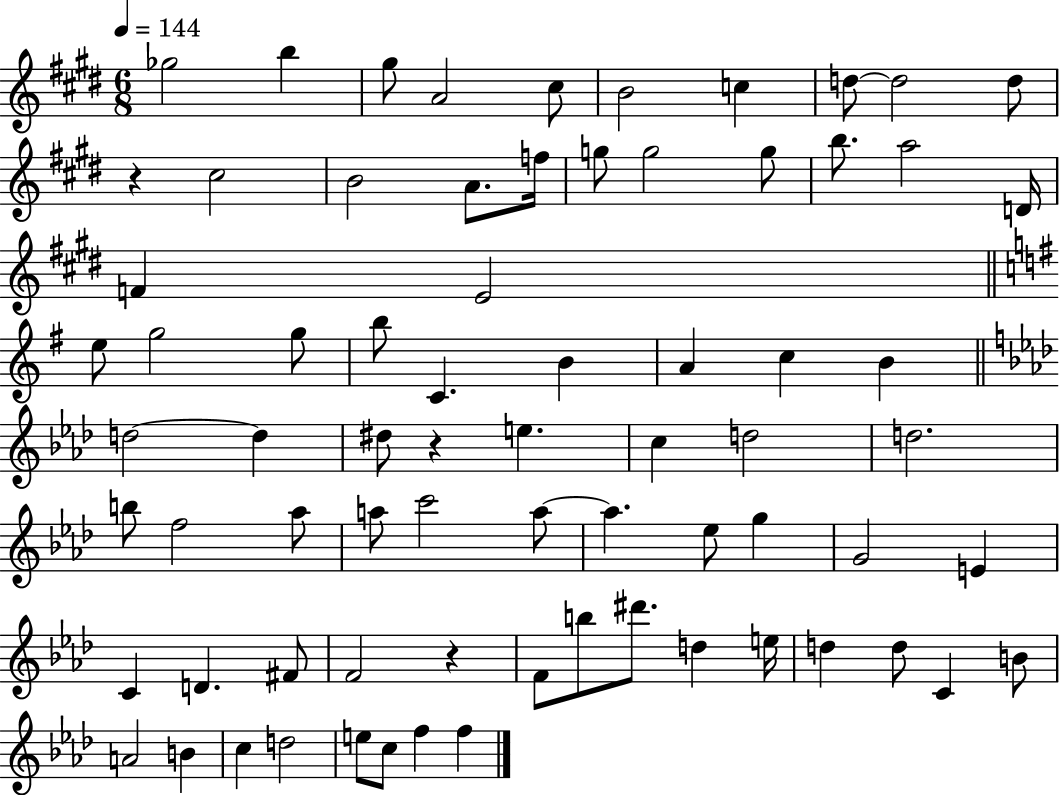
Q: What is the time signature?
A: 6/8